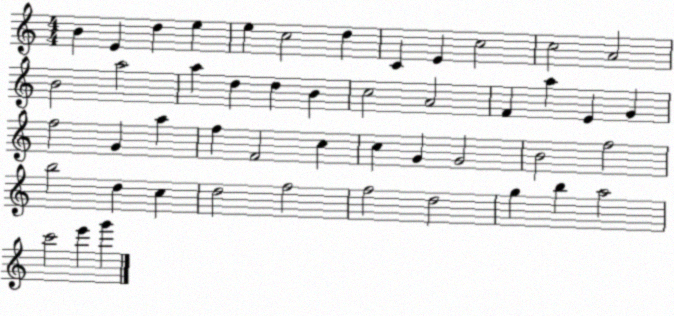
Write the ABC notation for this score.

X:1
T:
M:4/4
L:1/8
K:C
B2 E2 d2 e2 | e2 c4 d2 | C2 E2 c4 | c4 A4 |
B4 a4 | a2 d2 d2 B2 | c4 A4 | F2 a2 E2 G2 |
f4 G2 a2 | f2 F4 c2 | c2 G2 G4 | B4 f4 |
b4 d2 c2 | d4 f4 | f4 d4 | g2 b2 a4 |
c'4 e'2 g'2 |]